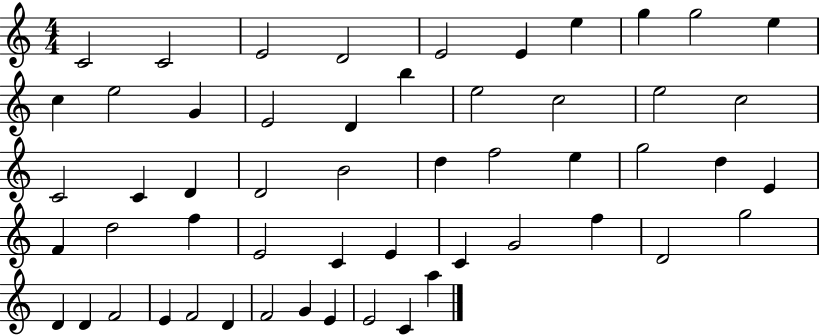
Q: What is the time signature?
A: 4/4